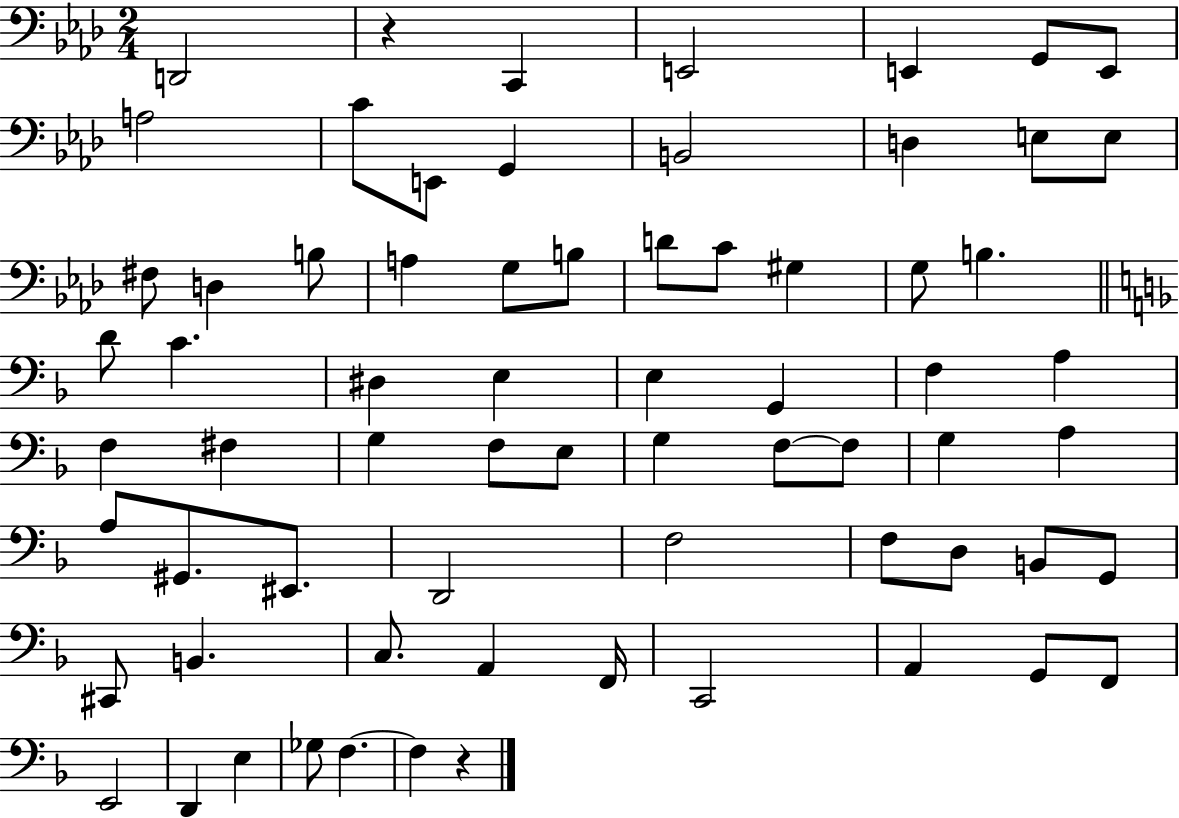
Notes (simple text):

D2/h R/q C2/q E2/h E2/q G2/e E2/e A3/h C4/e E2/e G2/q B2/h D3/q E3/e E3/e F#3/e D3/q B3/e A3/q G3/e B3/e D4/e C4/e G#3/q G3/e B3/q. D4/e C4/q. D#3/q E3/q E3/q G2/q F3/q A3/q F3/q F#3/q G3/q F3/e E3/e G3/q F3/e F3/e G3/q A3/q A3/e G#2/e. E#2/e. D2/h F3/h F3/e D3/e B2/e G2/e C#2/e B2/q. C3/e. A2/q F2/s C2/h A2/q G2/e F2/e E2/h D2/q E3/q Gb3/e F3/q. F3/q R/q